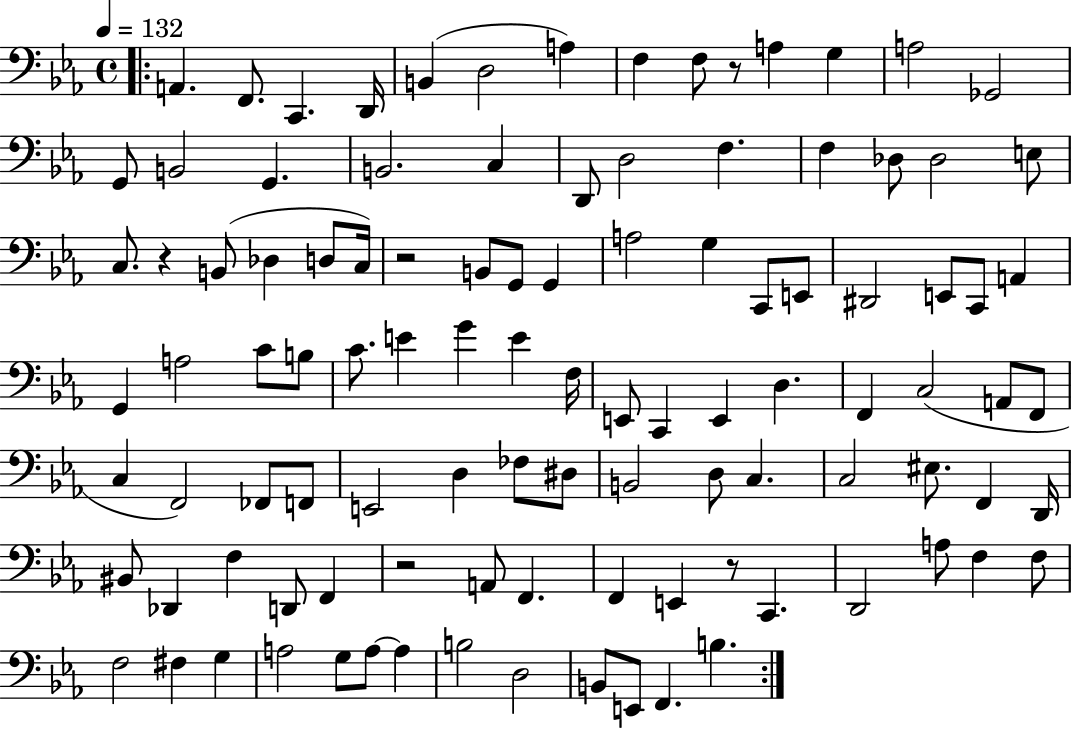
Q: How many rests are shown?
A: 5